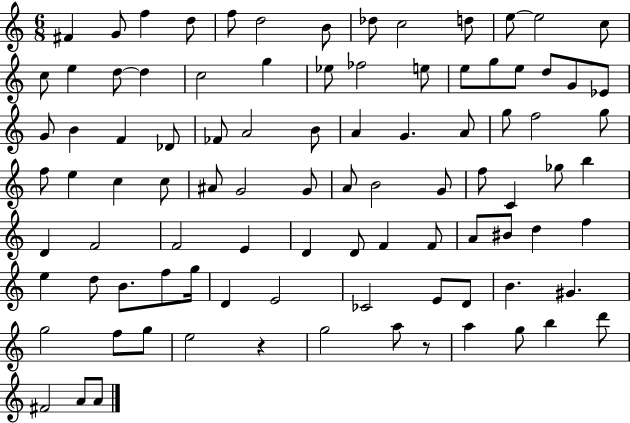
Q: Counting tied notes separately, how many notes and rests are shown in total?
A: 94